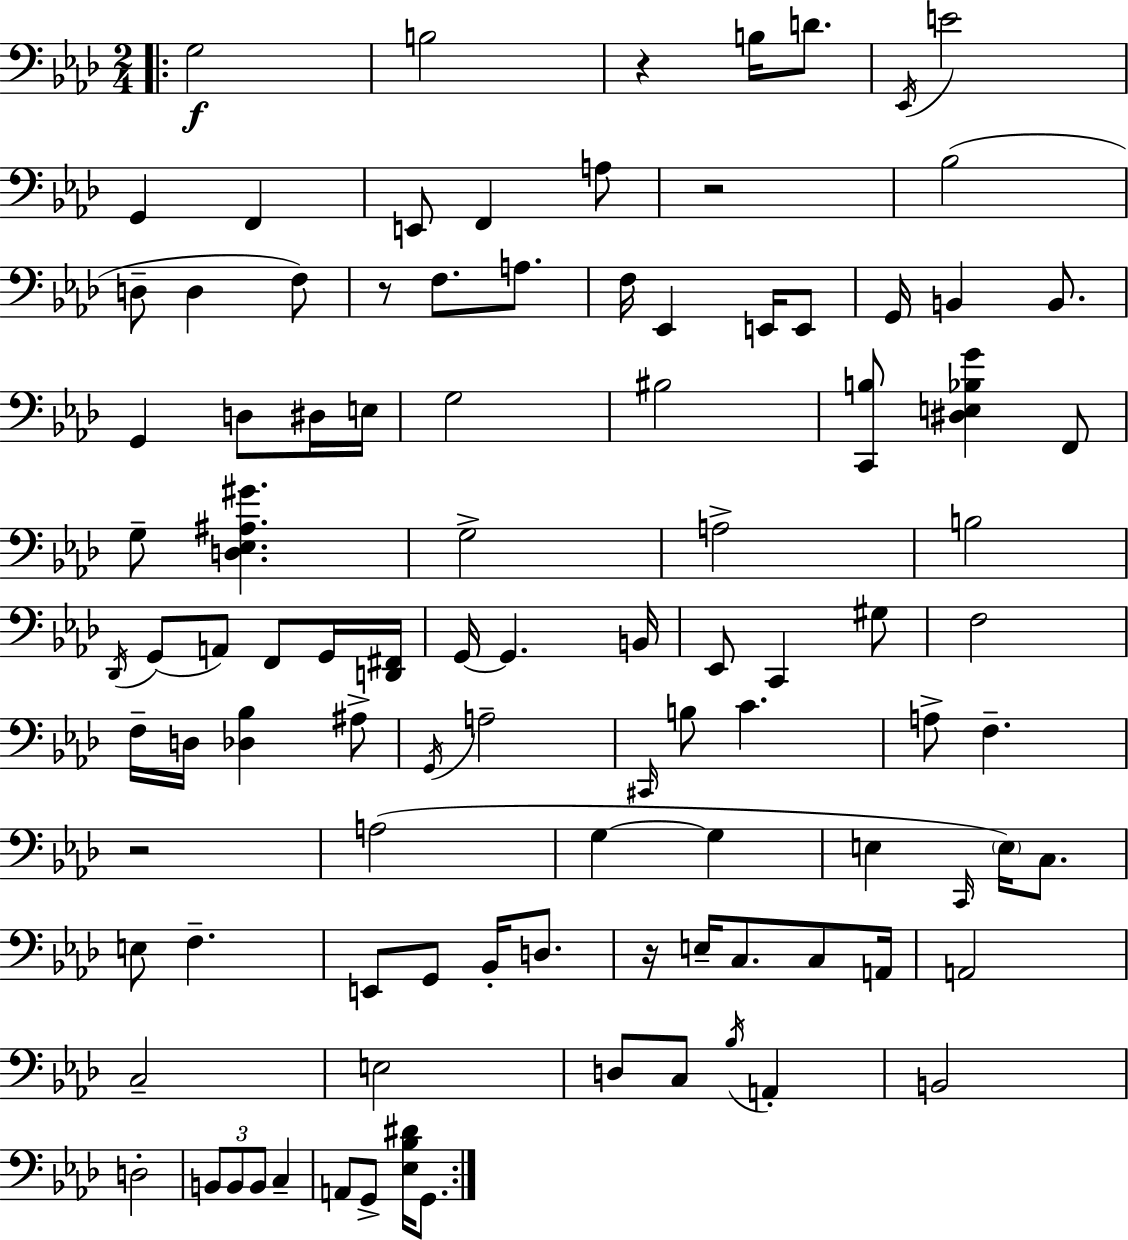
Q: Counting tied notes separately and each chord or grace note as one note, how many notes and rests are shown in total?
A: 101